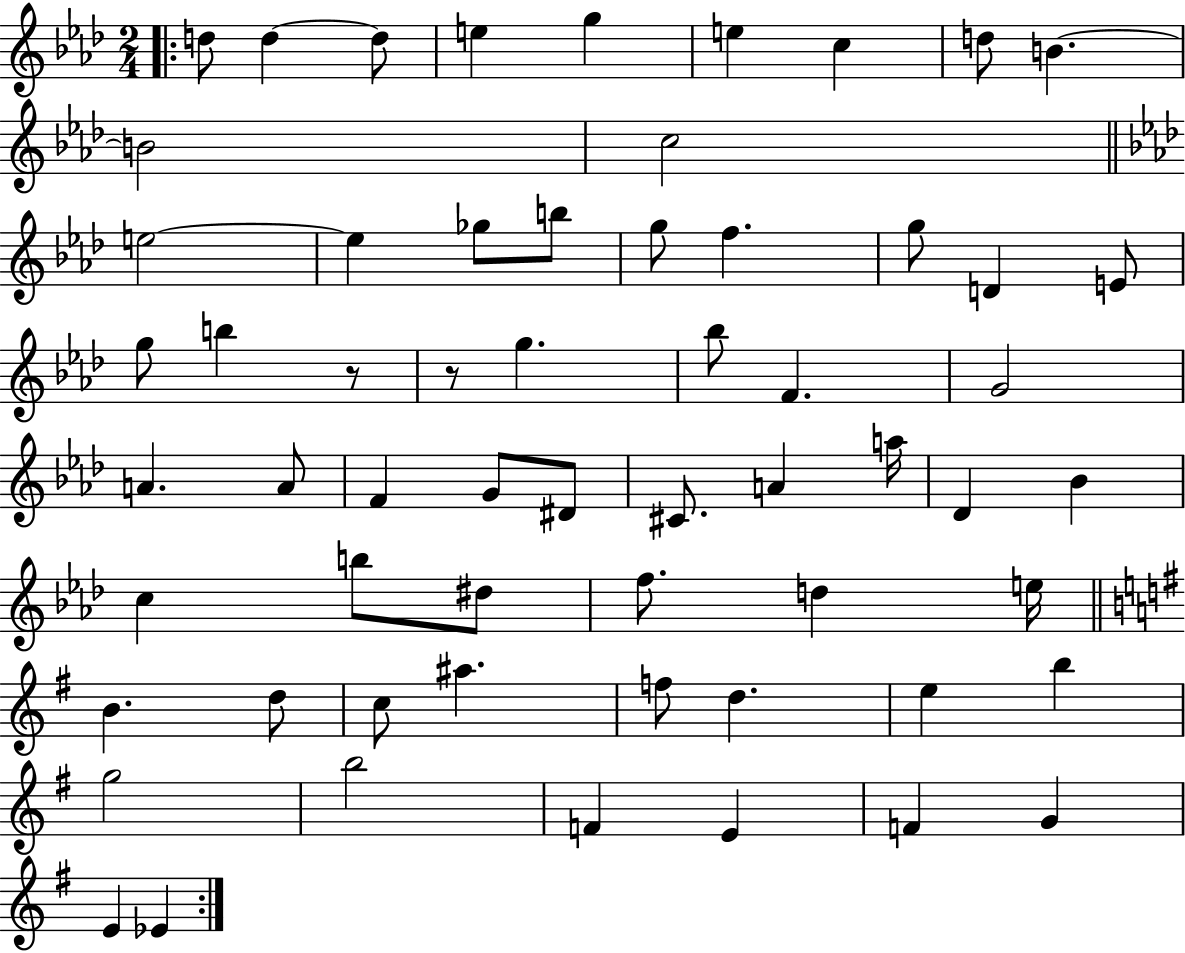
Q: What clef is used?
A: treble